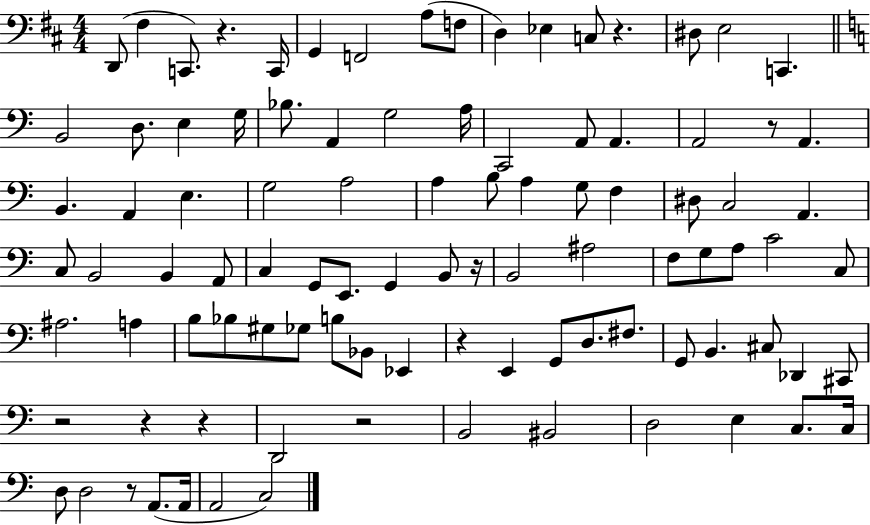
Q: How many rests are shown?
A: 10